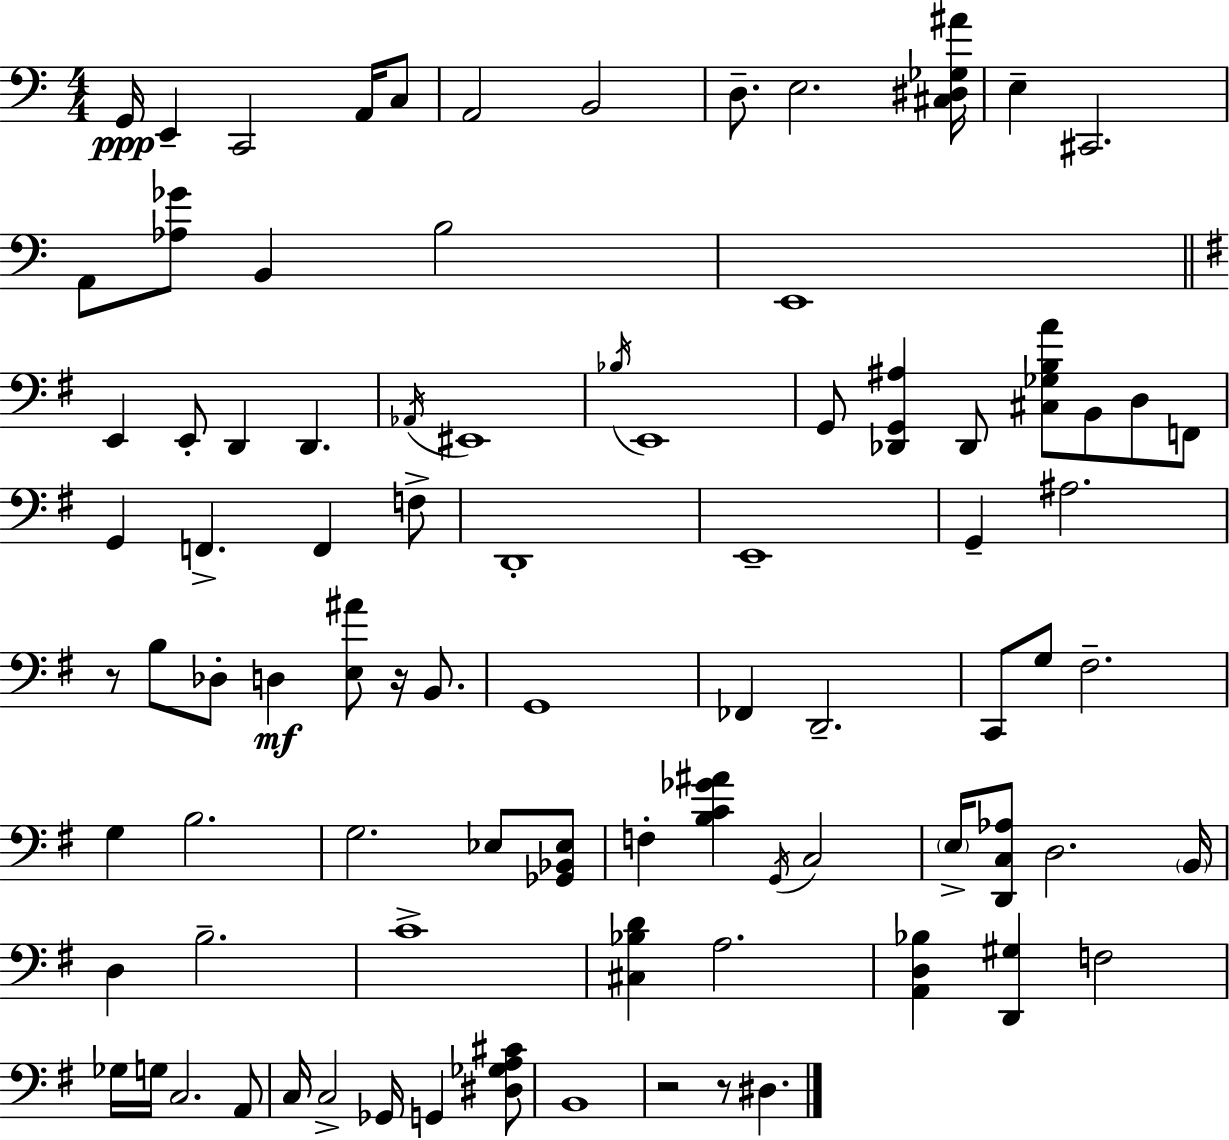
G2/s E2/q C2/h A2/s C3/e A2/h B2/h D3/e. E3/h. [C#3,D#3,Gb3,A#4]/s E3/q C#2/h. A2/e [Ab3,Gb4]/e B2/q B3/h E2/w E2/q E2/e D2/q D2/q. {Ab2/s} E#2/w {Bb3/s} E2/w G2/e [Db2,G2,A#3]/q Db2/e [C#3,Gb3,B3,A4]/e B2/e D3/e F2/e G2/q F2/q. F2/q F3/e D2/w E2/w G2/q A#3/h. R/e B3/e Db3/e D3/q [E3,A#4]/e R/s B2/e. G2/w Fb2/q D2/h. C2/e G3/e F#3/h. G3/q B3/h. G3/h. Eb3/e [Gb2,Bb2,Eb3]/e F3/q [B3,C4,Gb4,A#4]/q {G2/s} C3/h E3/s [D2,C3,Ab3]/e D3/h. B2/s D3/q B3/h. C4/w [C#3,Bb3,D4]/q A3/h. [A2,D3,Bb3]/q [D2,G#3]/q F3/h Gb3/s G3/s C3/h. A2/e C3/s C3/h Gb2/s G2/q [D#3,Gb3,A3,C#4]/e B2/w R/h R/e D#3/q.